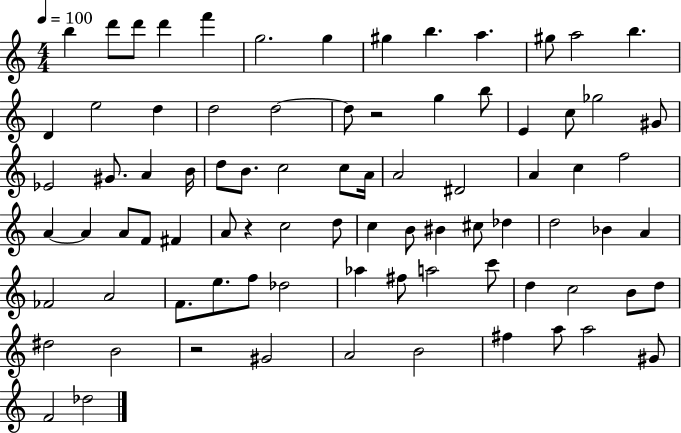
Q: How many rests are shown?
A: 3